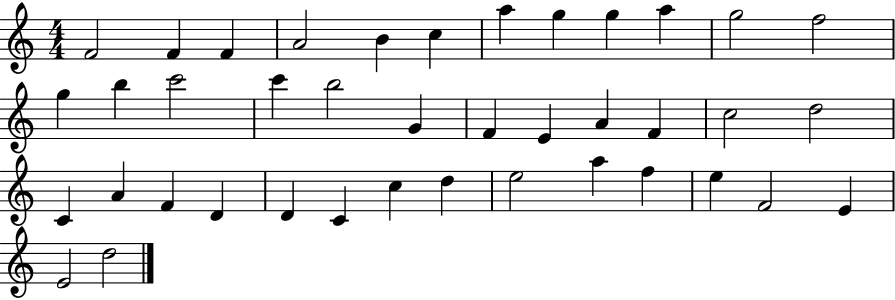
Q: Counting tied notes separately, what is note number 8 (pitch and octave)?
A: G5